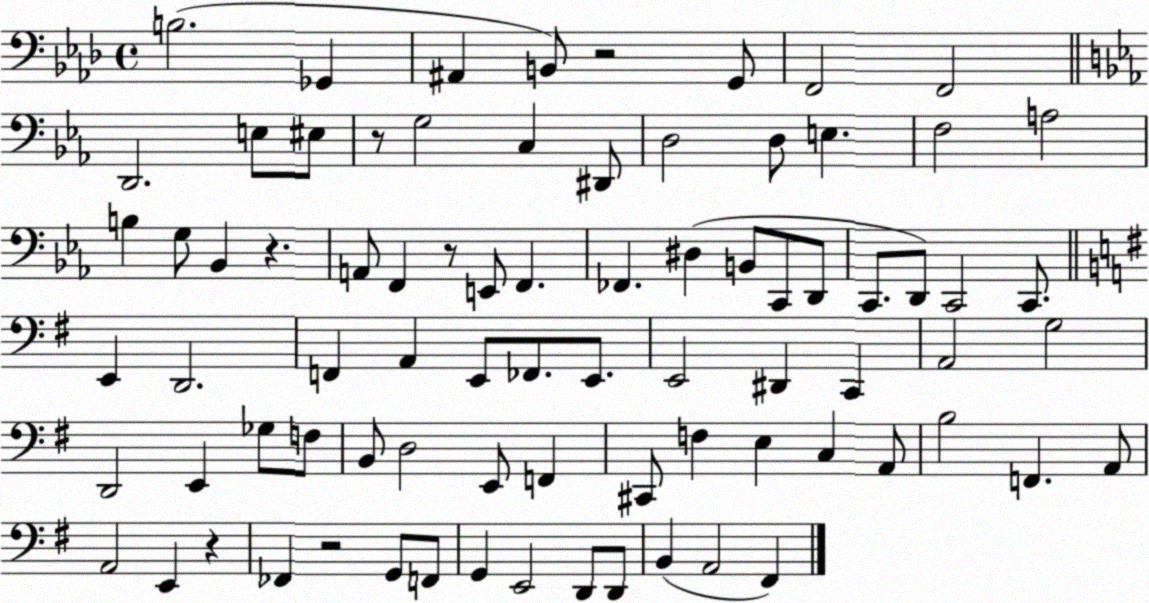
X:1
T:
M:C
L:1/8
K:Ab clef=bass
(=B,6 _G,,2 | ^A,,2 =B,,) z4 G,, | F,,4 F,,4 ||
K:Cm clef=bass
D,,6 =E, ^E, | z G,4 C,2 ^D,, | D,4 D, =E,3 | F,4 =A,4 |
=B,2 G, _B,,2 z3 | =A,, F,,2 z =E,, F,,3 | _F,,3 (^D,2 =B,, C,, =D,, | C,,3/2 D,,) C,,4 C,,3/2 ||
K:Em clef=bass
E,,2 D,,6 | =F,,2 A,,2 E,, _F,,3/2 E,,3/2 | E,,4 ^D,,2 C,,2 | A,,4 G,4 |
D,,4 E,,2 _G, =F, | B,, D,4 E,, =F,,2 | ^C,, =F,2 E,2 =C,2 A,, | B,4 =F,,3 A,, |
A,,4 E,,2 z2 | _F,,2 z4 G,, =F,, | G,,2 E,,4 D,, D,, | (B,,2 A,,4 F,,2) |]